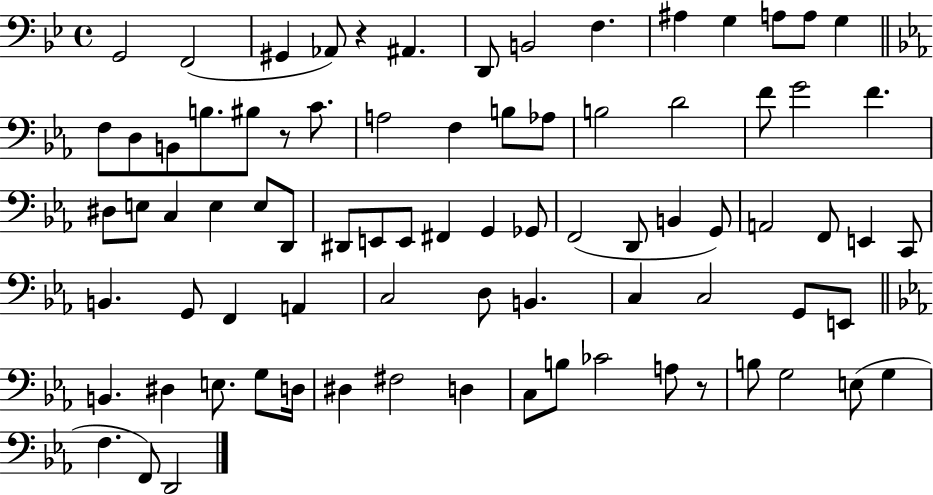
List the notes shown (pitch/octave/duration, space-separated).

G2/h F2/h G#2/q Ab2/e R/q A#2/q. D2/e B2/h F3/q. A#3/q G3/q A3/e A3/e G3/q F3/e D3/e B2/e B3/e. B#3/e R/e C4/e. A3/h F3/q B3/e Ab3/e B3/h D4/h F4/e G4/h F4/q. D#3/e E3/e C3/q E3/q E3/e D2/e D#2/e E2/e E2/e F#2/q G2/q Gb2/e F2/h D2/e B2/q G2/e A2/h F2/e E2/q C2/e B2/q. G2/e F2/q A2/q C3/h D3/e B2/q. C3/q C3/h G2/e E2/e B2/q. D#3/q E3/e. G3/e D3/s D#3/q F#3/h D3/q C3/e B3/e Cb4/h A3/e R/e B3/e G3/h E3/e G3/q F3/q. F2/e D2/h